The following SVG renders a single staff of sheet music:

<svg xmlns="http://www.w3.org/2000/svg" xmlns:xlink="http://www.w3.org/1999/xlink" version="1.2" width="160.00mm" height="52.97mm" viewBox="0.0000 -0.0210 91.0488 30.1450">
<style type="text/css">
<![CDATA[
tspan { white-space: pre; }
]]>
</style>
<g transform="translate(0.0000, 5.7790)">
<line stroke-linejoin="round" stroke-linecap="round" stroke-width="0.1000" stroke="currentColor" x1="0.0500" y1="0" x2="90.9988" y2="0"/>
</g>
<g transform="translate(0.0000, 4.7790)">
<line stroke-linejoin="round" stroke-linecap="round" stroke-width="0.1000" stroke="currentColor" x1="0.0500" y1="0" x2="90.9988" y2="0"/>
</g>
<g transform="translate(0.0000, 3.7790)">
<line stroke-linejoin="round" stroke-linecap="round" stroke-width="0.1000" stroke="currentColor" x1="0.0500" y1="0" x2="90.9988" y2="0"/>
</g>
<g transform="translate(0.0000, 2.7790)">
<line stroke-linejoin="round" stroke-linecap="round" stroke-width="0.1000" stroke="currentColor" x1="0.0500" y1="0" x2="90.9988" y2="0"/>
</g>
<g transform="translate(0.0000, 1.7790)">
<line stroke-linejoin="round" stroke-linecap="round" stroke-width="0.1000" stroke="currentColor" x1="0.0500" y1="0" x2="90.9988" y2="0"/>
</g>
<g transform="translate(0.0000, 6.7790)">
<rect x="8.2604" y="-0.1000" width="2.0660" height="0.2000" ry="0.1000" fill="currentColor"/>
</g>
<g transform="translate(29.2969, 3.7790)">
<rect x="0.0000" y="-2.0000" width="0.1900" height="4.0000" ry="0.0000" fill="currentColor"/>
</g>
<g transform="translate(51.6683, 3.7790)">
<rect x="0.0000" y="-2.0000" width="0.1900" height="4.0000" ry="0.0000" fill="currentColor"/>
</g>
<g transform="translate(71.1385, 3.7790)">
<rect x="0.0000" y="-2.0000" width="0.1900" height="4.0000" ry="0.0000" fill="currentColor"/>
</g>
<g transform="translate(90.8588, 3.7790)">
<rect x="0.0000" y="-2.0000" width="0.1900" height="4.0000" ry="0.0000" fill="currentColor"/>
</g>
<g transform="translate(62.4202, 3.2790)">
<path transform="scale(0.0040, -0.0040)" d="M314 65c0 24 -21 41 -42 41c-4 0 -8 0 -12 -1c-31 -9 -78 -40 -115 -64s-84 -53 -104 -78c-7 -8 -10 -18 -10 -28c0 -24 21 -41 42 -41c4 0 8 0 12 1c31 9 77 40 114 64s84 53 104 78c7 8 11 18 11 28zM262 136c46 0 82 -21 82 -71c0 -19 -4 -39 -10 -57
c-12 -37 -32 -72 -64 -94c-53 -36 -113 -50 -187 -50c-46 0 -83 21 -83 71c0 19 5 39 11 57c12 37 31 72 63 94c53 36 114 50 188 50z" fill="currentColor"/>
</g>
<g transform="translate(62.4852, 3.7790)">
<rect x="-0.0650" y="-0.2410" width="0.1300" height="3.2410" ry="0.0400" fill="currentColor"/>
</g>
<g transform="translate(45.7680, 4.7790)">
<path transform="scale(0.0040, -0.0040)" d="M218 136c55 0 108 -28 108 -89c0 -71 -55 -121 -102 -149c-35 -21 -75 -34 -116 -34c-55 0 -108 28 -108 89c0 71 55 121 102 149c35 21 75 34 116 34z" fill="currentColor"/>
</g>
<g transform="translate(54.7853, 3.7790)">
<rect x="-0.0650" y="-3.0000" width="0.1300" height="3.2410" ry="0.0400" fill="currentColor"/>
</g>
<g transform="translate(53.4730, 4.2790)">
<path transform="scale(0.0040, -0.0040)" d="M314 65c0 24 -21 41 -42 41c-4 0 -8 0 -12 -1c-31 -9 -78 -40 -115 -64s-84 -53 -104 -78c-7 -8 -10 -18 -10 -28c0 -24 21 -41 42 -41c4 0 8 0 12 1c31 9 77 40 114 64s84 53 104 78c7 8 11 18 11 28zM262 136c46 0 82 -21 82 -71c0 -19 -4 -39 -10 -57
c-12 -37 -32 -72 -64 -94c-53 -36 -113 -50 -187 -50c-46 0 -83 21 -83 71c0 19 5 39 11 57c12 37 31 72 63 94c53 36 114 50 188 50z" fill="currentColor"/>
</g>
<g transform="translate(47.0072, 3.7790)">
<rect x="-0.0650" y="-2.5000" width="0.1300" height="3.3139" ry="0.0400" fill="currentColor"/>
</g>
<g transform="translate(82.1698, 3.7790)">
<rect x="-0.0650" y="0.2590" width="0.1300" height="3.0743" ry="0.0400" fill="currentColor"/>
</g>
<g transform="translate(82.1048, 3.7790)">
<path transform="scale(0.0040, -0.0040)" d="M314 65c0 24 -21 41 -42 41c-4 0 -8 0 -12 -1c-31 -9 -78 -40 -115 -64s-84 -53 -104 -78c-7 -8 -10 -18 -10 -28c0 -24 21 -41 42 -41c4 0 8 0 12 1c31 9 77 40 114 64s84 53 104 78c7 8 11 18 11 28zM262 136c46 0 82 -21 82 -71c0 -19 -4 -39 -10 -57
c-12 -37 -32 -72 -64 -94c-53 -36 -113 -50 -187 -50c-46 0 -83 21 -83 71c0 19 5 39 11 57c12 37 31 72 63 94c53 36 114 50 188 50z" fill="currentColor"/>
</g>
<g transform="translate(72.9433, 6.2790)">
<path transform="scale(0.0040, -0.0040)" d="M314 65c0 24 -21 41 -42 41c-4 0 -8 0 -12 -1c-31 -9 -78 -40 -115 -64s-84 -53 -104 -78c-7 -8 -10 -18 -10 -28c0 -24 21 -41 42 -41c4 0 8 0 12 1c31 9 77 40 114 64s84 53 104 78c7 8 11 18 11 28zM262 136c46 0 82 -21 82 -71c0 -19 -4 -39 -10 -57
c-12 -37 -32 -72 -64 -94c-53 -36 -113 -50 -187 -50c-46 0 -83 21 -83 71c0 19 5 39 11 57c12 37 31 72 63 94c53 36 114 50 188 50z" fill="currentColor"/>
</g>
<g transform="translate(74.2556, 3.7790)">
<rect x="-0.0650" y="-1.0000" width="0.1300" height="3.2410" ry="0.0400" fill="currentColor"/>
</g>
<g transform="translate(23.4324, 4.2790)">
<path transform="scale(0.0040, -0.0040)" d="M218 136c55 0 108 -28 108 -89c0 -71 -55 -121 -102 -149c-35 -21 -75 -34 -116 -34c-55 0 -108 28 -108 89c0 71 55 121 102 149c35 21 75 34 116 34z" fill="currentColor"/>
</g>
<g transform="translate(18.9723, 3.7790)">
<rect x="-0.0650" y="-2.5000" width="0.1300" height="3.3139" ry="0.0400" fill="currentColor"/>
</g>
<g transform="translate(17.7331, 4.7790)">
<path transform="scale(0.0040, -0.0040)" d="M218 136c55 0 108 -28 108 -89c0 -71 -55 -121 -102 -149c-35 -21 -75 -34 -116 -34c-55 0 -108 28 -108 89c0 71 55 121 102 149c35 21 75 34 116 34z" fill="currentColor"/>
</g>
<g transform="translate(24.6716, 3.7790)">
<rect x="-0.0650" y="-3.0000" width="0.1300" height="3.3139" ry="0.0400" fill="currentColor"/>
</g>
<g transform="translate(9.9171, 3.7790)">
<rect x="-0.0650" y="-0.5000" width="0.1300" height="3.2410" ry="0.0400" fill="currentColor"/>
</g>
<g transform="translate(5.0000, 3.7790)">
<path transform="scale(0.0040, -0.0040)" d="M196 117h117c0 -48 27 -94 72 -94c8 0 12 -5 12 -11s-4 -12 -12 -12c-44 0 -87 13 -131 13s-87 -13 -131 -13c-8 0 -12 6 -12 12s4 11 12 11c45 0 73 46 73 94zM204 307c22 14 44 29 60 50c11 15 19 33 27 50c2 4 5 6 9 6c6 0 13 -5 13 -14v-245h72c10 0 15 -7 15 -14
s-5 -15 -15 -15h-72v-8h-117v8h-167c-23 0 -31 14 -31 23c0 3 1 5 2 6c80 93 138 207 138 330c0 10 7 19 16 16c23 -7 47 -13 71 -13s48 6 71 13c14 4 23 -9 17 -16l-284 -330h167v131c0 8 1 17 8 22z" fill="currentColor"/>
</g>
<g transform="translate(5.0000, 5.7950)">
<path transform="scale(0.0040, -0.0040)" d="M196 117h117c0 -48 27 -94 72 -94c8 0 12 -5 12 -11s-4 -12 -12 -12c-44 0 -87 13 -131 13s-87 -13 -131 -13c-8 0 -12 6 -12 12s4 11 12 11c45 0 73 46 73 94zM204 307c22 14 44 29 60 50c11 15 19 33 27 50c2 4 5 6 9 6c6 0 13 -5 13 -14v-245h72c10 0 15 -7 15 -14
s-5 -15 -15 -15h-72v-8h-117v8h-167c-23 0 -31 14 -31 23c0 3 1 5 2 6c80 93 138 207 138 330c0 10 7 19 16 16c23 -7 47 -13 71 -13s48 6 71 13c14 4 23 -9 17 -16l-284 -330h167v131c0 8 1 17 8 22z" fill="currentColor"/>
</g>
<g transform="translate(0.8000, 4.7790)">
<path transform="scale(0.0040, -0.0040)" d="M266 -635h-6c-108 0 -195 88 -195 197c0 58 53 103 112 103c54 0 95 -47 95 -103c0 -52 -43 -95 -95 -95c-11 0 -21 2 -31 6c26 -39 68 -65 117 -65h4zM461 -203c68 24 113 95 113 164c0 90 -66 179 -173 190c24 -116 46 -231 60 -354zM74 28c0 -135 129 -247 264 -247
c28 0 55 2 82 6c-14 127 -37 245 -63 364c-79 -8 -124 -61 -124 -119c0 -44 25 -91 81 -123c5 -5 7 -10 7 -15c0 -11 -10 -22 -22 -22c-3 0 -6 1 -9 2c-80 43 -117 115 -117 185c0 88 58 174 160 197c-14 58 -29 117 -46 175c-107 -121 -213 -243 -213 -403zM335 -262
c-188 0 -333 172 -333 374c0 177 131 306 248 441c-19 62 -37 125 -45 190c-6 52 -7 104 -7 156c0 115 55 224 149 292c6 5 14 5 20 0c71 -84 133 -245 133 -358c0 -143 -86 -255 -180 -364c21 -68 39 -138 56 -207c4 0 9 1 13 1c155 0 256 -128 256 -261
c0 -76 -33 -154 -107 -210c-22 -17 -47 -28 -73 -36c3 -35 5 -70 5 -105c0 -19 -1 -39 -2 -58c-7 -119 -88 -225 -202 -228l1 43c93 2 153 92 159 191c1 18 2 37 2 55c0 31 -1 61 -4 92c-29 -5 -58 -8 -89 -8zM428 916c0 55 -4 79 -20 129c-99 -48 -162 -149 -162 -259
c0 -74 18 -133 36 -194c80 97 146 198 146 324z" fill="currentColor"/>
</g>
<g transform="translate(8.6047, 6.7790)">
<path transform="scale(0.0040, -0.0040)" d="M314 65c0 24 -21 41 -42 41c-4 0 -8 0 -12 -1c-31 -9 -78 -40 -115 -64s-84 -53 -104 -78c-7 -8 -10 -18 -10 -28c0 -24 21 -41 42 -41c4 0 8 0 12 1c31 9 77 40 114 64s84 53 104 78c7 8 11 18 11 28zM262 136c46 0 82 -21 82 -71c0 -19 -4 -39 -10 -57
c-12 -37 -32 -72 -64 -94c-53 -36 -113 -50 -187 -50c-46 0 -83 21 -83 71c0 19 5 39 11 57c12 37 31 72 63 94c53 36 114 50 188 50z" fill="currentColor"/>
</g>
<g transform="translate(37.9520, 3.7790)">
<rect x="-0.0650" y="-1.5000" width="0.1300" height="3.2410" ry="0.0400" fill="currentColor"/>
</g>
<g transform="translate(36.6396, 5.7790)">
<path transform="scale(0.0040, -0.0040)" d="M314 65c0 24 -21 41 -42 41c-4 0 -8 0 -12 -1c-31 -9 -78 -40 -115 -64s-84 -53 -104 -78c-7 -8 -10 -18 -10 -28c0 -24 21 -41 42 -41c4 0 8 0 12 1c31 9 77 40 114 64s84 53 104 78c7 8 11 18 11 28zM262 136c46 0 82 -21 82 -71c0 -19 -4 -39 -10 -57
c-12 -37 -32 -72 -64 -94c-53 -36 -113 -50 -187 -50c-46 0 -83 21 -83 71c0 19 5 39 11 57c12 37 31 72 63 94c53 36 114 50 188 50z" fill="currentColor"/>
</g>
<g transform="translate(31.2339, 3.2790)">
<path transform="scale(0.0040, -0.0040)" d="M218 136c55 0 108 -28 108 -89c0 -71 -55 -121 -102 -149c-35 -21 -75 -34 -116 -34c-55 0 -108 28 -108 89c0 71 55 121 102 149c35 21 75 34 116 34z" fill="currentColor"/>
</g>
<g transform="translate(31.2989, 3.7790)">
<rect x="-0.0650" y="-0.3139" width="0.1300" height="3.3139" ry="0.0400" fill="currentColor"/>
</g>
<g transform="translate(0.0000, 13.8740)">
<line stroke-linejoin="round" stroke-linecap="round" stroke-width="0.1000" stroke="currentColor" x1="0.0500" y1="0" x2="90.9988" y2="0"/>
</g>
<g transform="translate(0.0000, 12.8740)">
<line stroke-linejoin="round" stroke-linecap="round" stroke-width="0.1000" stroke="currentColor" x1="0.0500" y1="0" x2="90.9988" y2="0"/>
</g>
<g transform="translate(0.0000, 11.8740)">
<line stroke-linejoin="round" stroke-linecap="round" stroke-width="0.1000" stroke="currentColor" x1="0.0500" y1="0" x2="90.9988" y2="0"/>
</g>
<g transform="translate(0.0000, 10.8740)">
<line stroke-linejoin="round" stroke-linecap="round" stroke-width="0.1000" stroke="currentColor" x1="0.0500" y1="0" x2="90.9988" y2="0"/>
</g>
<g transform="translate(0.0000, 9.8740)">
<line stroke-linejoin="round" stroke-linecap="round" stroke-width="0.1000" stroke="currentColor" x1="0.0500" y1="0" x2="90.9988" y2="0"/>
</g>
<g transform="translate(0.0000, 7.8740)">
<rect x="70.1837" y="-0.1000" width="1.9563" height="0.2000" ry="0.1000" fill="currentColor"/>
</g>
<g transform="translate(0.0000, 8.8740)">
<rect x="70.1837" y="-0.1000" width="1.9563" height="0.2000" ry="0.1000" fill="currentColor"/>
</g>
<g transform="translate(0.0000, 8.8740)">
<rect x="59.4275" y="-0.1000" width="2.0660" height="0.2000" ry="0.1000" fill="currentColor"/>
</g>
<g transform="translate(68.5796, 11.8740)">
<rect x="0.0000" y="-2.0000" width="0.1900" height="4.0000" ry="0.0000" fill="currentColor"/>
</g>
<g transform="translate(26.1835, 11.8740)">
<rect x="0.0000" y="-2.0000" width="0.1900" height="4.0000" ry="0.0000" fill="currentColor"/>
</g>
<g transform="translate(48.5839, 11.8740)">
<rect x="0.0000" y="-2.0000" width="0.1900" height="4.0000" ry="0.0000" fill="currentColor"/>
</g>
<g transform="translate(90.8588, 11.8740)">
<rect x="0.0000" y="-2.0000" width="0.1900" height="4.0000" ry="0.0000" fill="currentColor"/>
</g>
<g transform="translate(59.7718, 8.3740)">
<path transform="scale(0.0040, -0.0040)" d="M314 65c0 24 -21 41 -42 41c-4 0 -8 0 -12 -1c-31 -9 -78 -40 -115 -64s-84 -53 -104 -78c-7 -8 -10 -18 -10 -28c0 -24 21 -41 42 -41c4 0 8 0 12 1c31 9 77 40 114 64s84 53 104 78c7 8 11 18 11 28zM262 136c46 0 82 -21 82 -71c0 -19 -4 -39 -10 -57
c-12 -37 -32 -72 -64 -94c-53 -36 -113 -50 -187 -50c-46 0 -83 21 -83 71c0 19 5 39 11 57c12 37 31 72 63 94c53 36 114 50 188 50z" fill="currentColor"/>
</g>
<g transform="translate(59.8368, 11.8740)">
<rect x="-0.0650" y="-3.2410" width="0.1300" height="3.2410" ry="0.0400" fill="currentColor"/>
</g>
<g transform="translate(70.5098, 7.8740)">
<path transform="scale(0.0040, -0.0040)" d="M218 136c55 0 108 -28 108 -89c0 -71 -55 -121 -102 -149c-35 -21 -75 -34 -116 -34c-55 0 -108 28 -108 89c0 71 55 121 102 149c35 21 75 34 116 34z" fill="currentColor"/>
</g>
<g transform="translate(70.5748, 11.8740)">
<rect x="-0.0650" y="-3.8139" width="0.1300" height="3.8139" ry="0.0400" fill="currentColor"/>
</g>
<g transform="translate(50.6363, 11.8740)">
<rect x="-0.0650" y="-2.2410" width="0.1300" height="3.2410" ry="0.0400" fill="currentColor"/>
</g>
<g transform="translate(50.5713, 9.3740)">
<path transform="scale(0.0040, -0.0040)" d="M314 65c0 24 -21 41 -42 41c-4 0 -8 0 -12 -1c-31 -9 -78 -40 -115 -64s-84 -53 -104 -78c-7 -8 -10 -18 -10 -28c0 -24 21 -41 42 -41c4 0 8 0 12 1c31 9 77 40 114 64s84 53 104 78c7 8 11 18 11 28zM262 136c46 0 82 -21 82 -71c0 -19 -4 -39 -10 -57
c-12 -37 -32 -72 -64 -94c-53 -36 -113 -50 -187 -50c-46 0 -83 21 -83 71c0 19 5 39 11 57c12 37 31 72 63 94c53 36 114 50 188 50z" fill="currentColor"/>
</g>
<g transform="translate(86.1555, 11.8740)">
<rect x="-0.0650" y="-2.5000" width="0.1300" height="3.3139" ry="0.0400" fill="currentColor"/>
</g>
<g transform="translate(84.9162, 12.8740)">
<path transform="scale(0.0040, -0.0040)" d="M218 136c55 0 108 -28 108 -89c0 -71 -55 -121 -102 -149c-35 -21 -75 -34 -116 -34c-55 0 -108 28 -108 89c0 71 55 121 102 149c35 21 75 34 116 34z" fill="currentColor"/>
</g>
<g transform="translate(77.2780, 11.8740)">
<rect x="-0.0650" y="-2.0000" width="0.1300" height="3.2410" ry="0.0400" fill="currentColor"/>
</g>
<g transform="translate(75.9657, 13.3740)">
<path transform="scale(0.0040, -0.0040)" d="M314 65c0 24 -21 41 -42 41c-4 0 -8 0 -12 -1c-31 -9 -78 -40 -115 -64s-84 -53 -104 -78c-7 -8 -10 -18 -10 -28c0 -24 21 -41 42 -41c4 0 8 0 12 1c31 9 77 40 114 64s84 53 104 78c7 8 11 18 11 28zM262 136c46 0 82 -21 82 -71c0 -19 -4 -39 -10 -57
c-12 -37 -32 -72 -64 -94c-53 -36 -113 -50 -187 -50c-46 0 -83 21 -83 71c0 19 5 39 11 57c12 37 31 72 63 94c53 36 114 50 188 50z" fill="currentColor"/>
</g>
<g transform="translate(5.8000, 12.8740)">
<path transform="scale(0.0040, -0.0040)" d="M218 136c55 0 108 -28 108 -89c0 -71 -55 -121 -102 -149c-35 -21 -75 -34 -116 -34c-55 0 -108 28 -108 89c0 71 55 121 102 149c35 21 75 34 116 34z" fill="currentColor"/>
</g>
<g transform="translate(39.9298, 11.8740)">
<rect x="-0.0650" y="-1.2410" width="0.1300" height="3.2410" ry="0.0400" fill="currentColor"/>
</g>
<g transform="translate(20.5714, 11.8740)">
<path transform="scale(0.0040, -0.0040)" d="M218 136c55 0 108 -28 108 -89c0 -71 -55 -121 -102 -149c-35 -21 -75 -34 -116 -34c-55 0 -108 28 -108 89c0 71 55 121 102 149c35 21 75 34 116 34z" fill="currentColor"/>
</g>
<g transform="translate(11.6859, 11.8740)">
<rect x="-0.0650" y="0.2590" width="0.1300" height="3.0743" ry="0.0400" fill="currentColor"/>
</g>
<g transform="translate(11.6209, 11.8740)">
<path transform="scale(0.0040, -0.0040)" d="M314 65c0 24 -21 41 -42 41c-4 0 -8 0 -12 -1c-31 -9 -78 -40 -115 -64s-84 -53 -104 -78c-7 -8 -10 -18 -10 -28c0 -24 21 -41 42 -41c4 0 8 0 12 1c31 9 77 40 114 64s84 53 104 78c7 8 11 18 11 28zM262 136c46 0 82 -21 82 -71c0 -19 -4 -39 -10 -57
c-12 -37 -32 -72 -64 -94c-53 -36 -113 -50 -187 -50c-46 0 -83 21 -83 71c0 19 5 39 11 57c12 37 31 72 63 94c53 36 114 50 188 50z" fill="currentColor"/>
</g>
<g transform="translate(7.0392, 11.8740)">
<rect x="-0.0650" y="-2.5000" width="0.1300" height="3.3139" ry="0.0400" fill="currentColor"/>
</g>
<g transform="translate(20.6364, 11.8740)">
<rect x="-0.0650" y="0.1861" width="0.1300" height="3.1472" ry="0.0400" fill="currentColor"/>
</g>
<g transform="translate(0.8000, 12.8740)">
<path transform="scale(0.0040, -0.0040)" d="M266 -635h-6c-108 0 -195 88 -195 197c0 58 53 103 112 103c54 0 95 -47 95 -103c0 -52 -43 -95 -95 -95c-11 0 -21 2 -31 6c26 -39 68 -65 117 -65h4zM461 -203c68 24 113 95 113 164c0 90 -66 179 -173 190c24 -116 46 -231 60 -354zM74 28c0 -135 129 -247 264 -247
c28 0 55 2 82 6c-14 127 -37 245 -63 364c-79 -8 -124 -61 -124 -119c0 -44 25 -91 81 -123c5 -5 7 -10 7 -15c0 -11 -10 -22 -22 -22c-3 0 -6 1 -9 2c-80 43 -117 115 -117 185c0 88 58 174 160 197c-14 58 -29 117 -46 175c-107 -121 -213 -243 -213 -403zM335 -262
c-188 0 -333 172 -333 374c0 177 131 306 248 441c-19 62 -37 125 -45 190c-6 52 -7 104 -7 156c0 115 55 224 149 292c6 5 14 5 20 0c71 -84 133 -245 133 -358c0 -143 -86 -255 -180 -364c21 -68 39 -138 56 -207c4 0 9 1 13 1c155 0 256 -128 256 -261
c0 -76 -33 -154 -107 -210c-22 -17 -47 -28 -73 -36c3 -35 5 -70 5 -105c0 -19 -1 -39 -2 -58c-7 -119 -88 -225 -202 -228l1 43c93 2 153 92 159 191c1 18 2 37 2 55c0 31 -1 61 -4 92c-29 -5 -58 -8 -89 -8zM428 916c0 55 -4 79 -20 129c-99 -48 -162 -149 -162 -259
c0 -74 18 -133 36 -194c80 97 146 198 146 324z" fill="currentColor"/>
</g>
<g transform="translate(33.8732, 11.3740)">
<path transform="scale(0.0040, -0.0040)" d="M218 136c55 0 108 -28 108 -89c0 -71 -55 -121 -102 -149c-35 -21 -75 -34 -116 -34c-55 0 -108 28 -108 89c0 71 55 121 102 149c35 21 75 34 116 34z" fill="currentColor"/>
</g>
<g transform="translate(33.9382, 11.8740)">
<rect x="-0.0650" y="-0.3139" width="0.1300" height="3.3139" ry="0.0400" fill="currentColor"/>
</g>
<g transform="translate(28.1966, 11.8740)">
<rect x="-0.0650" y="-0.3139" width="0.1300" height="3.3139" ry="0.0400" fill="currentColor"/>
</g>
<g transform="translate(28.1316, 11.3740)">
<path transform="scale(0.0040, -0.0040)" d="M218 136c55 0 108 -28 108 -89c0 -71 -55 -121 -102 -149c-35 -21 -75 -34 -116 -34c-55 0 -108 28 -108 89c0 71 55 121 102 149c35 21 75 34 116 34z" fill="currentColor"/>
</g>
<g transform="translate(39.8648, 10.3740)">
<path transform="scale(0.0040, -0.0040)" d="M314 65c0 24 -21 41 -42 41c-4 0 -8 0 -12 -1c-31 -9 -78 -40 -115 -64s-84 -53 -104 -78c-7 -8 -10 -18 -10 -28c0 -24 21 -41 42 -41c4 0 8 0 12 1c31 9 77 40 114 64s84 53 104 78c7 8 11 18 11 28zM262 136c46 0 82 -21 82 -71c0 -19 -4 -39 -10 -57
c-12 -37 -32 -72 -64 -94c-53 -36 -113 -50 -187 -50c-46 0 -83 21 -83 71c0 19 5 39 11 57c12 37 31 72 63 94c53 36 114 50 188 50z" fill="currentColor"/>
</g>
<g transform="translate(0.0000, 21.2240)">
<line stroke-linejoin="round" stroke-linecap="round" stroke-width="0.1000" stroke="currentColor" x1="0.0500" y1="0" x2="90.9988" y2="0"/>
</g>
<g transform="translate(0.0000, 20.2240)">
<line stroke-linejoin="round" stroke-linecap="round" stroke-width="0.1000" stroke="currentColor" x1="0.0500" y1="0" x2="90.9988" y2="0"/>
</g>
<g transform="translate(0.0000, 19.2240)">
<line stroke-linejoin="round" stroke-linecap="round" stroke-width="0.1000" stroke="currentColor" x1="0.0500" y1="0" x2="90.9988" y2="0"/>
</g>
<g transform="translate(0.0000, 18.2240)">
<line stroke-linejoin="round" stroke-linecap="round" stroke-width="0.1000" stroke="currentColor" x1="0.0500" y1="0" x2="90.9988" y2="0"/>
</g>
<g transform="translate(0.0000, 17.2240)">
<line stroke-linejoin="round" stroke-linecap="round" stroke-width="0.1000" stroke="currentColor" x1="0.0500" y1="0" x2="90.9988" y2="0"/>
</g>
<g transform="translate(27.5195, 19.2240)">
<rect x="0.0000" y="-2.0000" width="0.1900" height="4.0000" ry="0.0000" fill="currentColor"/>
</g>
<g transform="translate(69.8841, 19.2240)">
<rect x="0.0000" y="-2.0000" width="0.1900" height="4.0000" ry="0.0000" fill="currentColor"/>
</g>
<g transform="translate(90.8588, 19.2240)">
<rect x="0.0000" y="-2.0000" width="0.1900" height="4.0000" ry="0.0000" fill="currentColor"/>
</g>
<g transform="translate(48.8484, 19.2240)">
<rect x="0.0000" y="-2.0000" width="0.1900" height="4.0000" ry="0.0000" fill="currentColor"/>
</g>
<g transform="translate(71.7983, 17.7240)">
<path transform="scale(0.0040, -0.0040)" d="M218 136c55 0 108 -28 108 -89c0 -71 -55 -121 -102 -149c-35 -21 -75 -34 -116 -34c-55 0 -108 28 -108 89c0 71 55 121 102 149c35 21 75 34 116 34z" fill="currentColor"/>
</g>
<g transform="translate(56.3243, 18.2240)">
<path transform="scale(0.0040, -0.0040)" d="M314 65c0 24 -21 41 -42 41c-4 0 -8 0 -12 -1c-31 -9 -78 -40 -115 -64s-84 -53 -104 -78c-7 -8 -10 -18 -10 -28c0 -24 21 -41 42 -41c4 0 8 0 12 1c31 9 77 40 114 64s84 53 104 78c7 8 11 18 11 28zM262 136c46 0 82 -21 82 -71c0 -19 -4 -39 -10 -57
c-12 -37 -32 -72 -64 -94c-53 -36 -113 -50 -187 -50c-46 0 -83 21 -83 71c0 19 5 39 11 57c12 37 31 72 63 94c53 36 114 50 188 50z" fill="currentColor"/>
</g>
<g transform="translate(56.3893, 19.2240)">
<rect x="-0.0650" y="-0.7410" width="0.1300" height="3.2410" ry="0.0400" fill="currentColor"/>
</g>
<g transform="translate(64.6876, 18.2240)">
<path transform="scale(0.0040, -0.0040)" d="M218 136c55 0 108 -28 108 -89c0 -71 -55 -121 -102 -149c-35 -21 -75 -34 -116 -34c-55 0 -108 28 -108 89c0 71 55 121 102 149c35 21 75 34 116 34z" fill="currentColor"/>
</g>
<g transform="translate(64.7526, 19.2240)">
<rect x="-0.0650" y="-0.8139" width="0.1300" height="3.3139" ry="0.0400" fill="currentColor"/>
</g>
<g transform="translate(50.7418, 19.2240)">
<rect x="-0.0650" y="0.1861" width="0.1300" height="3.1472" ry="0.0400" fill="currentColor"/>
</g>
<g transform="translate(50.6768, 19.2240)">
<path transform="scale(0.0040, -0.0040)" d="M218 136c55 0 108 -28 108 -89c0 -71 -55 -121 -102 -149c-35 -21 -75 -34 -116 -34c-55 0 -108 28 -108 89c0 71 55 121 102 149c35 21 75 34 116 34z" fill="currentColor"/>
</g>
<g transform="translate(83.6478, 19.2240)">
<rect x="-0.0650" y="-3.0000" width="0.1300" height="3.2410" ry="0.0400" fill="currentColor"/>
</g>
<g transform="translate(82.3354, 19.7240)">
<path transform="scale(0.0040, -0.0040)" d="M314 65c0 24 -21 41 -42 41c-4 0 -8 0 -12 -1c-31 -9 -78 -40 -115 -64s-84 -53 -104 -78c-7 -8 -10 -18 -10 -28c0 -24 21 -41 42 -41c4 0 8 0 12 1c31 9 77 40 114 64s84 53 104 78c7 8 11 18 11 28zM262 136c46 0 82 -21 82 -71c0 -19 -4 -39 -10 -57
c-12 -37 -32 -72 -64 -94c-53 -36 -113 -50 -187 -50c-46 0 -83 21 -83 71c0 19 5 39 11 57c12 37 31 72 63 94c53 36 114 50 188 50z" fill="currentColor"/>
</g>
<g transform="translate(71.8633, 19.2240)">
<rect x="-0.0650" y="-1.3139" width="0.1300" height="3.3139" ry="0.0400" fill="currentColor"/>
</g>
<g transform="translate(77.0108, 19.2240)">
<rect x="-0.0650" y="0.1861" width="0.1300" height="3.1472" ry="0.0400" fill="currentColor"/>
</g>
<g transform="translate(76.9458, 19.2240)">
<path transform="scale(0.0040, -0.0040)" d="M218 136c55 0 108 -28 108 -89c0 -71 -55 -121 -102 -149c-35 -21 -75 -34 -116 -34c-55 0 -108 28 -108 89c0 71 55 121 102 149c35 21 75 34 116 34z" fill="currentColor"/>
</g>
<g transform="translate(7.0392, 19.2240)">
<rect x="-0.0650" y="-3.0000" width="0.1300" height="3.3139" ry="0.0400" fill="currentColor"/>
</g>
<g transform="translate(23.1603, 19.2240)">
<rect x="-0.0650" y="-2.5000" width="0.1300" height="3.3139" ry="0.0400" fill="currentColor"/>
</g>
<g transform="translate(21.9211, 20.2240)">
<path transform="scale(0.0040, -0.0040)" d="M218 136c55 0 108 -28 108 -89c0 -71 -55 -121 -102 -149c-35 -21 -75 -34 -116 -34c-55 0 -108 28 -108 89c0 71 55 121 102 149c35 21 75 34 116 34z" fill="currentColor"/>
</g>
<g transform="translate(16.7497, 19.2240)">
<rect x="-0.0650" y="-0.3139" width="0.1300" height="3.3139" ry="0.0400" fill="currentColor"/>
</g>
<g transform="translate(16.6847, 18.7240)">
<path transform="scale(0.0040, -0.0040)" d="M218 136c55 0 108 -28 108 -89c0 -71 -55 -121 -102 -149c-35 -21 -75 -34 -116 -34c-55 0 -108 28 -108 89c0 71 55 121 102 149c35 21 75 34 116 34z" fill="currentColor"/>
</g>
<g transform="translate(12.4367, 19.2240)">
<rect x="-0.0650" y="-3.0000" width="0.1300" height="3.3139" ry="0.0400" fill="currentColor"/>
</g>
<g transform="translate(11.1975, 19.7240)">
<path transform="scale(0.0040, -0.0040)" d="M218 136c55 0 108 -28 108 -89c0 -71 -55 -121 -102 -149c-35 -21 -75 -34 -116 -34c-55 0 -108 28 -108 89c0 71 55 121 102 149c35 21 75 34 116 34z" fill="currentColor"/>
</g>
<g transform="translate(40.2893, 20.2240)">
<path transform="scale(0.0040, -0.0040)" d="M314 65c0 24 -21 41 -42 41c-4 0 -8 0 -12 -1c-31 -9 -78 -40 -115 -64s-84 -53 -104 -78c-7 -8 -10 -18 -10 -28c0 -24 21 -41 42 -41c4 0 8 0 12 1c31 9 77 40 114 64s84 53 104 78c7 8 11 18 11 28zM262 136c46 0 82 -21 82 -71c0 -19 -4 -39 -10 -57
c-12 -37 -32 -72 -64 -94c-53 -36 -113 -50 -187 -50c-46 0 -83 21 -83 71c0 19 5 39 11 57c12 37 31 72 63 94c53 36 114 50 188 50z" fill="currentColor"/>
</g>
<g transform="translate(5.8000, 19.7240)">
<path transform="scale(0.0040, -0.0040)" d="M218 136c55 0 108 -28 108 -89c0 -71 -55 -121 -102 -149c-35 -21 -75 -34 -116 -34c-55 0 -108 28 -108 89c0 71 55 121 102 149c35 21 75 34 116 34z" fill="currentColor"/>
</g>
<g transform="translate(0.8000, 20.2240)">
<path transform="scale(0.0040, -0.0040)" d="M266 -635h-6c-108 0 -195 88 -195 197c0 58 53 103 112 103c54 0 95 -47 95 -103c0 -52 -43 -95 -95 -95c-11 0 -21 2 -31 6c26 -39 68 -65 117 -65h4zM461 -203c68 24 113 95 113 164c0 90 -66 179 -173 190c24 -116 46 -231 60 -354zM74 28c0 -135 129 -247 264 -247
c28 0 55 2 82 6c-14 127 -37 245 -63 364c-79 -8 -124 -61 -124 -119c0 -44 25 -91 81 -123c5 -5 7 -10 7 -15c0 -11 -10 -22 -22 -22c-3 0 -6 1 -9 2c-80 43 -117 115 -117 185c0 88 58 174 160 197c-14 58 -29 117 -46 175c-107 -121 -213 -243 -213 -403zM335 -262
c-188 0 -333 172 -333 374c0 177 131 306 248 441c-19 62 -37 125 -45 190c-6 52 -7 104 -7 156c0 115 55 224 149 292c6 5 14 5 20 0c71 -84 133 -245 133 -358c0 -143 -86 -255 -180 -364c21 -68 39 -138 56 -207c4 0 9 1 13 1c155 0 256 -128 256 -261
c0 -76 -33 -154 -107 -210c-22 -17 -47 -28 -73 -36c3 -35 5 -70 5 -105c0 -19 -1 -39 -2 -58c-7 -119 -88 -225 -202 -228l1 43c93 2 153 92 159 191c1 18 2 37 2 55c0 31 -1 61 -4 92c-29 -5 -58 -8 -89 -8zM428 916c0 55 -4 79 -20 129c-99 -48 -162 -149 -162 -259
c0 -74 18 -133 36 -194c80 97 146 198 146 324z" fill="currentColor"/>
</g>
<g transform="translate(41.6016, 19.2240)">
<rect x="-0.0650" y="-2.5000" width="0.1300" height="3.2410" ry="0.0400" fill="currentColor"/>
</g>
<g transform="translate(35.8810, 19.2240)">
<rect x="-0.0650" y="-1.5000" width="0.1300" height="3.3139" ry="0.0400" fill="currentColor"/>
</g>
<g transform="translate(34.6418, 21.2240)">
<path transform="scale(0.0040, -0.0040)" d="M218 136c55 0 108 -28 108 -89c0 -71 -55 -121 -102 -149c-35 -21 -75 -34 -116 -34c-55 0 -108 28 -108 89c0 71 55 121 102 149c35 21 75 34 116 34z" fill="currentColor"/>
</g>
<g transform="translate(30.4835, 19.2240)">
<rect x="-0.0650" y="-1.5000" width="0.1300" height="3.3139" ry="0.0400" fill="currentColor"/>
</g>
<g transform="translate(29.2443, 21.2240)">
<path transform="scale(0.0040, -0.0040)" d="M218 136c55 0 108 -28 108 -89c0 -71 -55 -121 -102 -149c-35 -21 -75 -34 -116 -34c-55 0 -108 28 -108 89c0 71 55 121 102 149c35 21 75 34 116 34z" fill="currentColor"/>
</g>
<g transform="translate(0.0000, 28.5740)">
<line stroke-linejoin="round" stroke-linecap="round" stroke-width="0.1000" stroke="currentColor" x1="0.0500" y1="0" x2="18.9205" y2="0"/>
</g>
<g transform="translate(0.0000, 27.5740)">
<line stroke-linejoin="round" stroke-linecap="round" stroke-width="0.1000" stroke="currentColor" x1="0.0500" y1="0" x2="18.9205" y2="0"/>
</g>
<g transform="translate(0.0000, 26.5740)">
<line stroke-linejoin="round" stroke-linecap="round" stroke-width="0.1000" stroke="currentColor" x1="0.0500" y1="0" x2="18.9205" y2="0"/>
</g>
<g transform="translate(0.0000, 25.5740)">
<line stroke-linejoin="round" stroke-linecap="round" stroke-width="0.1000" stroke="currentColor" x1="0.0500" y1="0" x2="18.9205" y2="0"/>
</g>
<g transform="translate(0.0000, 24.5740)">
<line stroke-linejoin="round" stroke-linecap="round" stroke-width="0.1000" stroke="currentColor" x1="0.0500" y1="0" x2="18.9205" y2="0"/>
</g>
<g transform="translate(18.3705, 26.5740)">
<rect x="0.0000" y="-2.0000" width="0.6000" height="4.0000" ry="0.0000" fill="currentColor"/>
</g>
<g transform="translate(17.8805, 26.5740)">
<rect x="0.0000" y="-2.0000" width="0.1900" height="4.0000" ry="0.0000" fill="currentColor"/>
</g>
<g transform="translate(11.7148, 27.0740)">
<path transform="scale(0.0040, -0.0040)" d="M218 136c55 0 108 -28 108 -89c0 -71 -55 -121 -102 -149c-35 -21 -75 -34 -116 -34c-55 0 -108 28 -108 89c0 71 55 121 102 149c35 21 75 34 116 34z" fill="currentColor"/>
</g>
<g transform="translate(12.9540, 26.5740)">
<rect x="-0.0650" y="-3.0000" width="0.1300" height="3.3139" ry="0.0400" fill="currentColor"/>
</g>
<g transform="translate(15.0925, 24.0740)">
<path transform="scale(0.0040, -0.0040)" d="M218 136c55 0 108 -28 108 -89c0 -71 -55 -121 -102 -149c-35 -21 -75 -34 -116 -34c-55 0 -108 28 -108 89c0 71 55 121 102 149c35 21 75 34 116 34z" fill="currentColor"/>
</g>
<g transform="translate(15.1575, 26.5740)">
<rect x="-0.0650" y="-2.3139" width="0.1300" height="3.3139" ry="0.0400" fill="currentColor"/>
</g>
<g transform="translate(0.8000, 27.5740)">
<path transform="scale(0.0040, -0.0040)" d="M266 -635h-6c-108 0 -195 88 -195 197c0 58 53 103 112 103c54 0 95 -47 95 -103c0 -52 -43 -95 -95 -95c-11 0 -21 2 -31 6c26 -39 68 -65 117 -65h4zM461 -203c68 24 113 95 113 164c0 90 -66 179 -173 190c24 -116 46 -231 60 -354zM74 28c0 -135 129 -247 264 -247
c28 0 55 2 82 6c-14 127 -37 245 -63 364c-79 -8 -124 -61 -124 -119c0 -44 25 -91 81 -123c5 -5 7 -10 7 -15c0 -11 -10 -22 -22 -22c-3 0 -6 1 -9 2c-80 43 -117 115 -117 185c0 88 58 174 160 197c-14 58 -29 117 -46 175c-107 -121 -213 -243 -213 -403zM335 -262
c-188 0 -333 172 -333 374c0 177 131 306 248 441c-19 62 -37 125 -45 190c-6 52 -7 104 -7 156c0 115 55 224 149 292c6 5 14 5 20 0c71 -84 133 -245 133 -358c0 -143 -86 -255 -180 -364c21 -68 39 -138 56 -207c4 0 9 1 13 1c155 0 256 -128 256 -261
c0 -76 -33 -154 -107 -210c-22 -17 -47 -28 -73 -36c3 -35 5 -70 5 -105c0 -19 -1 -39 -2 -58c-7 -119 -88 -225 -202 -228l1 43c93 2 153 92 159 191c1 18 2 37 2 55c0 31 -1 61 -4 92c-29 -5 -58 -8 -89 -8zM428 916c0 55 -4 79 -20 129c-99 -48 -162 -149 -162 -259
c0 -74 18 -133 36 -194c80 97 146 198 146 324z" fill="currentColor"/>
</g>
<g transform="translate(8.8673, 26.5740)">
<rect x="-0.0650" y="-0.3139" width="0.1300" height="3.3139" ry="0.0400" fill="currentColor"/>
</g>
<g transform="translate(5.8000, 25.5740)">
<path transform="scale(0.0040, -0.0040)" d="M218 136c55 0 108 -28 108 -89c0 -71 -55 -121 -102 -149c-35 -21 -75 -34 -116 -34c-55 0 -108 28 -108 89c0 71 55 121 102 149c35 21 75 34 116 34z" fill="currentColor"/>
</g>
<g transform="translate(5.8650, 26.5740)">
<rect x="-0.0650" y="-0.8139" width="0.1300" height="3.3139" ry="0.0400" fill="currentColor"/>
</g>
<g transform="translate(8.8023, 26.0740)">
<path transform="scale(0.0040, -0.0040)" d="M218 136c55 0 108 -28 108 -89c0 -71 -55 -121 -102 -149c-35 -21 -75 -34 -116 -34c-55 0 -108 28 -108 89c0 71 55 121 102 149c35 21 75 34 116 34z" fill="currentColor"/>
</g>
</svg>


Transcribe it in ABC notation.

X:1
T:
M:4/4
L:1/8
K:C
C4 G2 A2 | c2 E4 G2 | A4 c4 | D4 B4 |
G2 B4 B2 | c2 c2 e4 | g4 b4 | c'2 F4 G2 |
A2 A2 c2 G2 | E2 E2 G4 | B2 d4 d2 | e2 B2 A4 |
d2 c2 A2 g2 |]